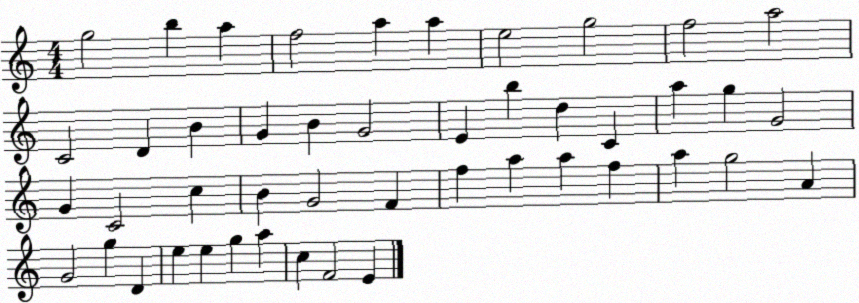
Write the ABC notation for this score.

X:1
T:
M:4/4
L:1/8
K:C
g4 b2 a2 | f4 a2 a2 | e4 g4 | f4 a4 |
C4 D2 B2 | G2 B2 G4 | E2 b2 d2 C2 | a2 g2 G4 |
G2 C4 c2 | B2 G4 F2 | f2 a2 a2 f2 | a2 g4 A2 |
G4 g2 D2 | e2 e2 g2 a2 | c2 F4 E2 |]